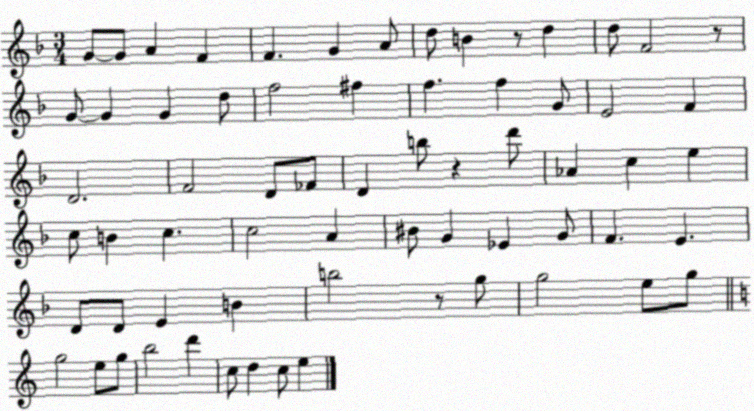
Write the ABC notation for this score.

X:1
T:
M:3/4
L:1/8
K:F
G- G A2 F2 | F3 G2 A | d =B2 z d2 | d F4 z |
G- G2 G2 d | f4 ^f2 | f3 f2 G | E4 F2 |
D6 | F4 D _F | D2 =b z2 d' | _A2 c2 e2 |
c =B2 c3 | c4 A2 | ^B G2 _E2 G | F3 E3 |
D D E2 =B2 | =b4 z g | g4 e g ||
K:C
g4 e g | b4 d'2 | c d2 c e2 |]